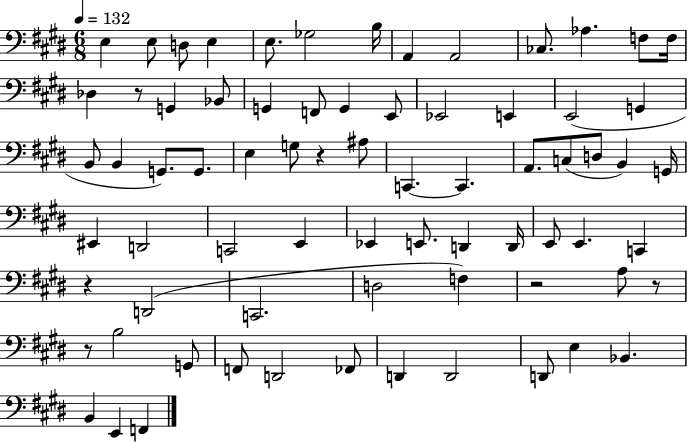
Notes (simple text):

E3/q E3/e D3/e E3/q E3/e. Gb3/h B3/s A2/q A2/h Cb3/e. Ab3/q. F3/e F3/s Db3/q R/e G2/q Bb2/e G2/q F2/e G2/q E2/e Eb2/h E2/q E2/h G2/q B2/e B2/q G2/e. G2/e. E3/q G3/e R/q A#3/e C2/q. C2/q. A2/e. C3/e D3/e B2/q G2/s E#2/q D2/h C2/h E2/q Eb2/q E2/e. D2/q D2/s E2/e E2/q. C2/q R/q D2/h C2/h. D3/h F3/q R/h A3/e R/e R/e B3/h G2/e F2/e D2/h Fb2/e D2/q D2/h D2/e E3/q Bb2/q. B2/q E2/q F2/q